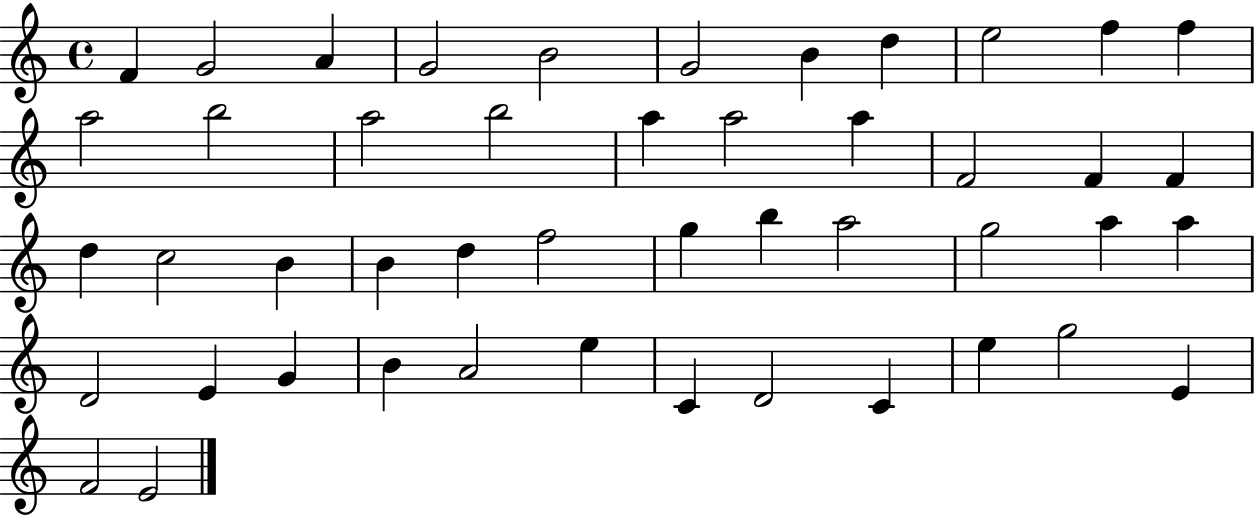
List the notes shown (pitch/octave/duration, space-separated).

F4/q G4/h A4/q G4/h B4/h G4/h B4/q D5/q E5/h F5/q F5/q A5/h B5/h A5/h B5/h A5/q A5/h A5/q F4/h F4/q F4/q D5/q C5/h B4/q B4/q D5/q F5/h G5/q B5/q A5/h G5/h A5/q A5/q D4/h E4/q G4/q B4/q A4/h E5/q C4/q D4/h C4/q E5/q G5/h E4/q F4/h E4/h